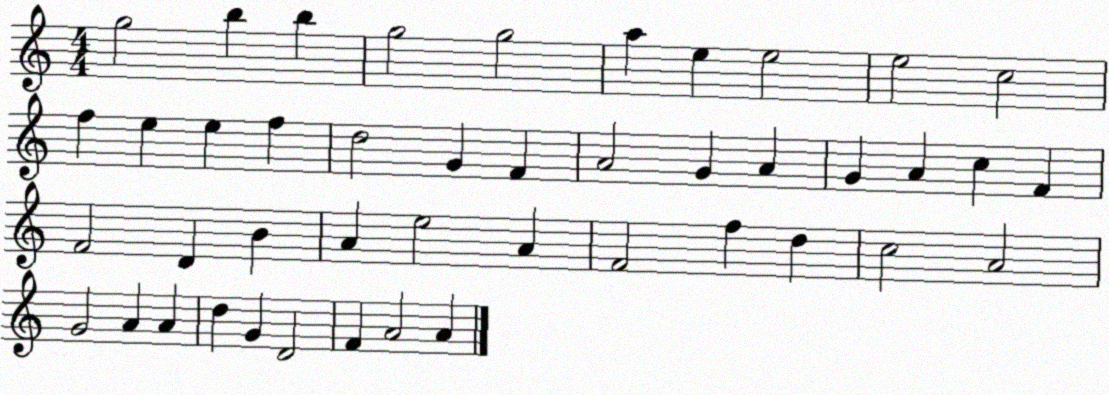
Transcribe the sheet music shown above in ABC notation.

X:1
T:
M:4/4
L:1/8
K:C
g4 b2 b2 | g4 g4 | a2 e2 e4 | e4 c4 |
f2 e2 e2 f2 | d4 G2 F2 | A4 G2 A2 | G2 A2 c2 F2 |
F4 D2 B2 | A2 e4 A2 | F4 f2 d2 | c4 A4 |
G4 A2 A2 | d2 G2 D4 | F2 A4 A2 |]